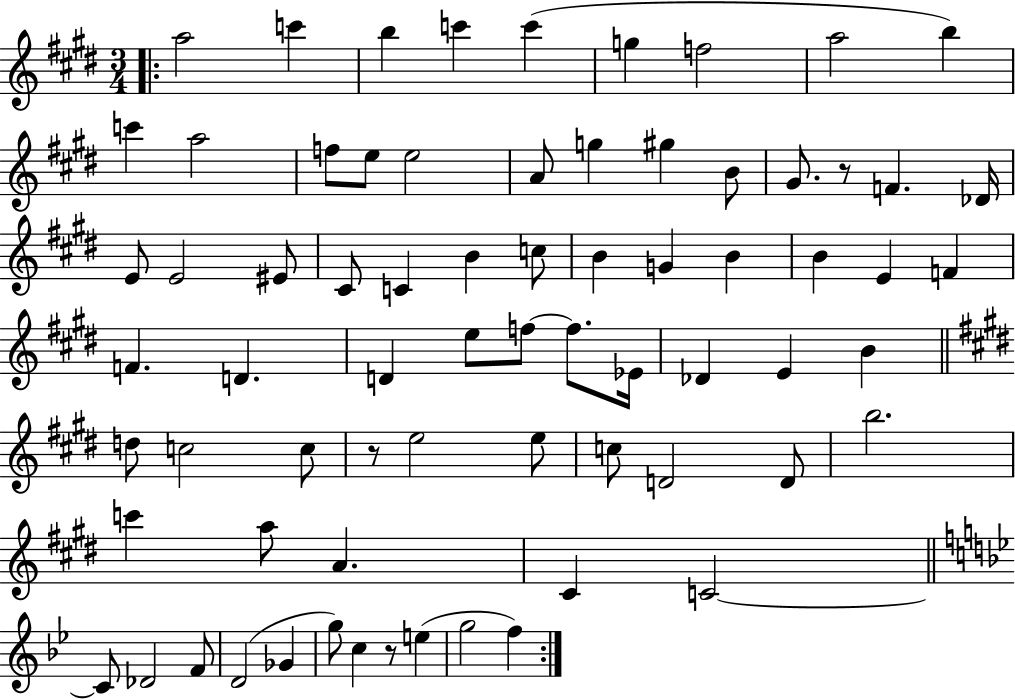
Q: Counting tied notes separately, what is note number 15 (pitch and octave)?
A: A4